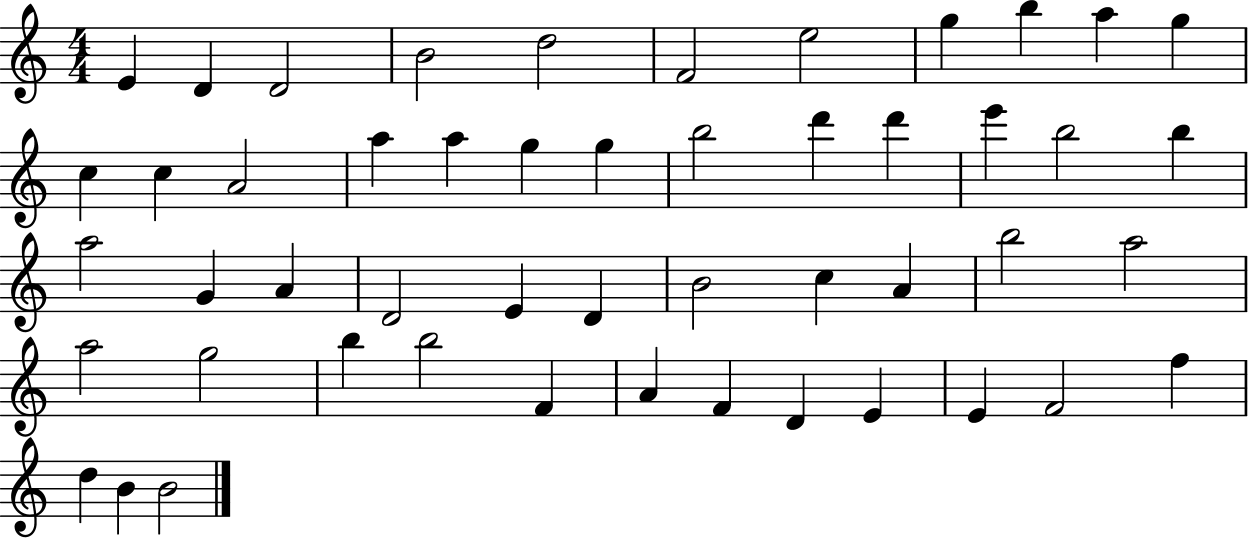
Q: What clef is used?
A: treble